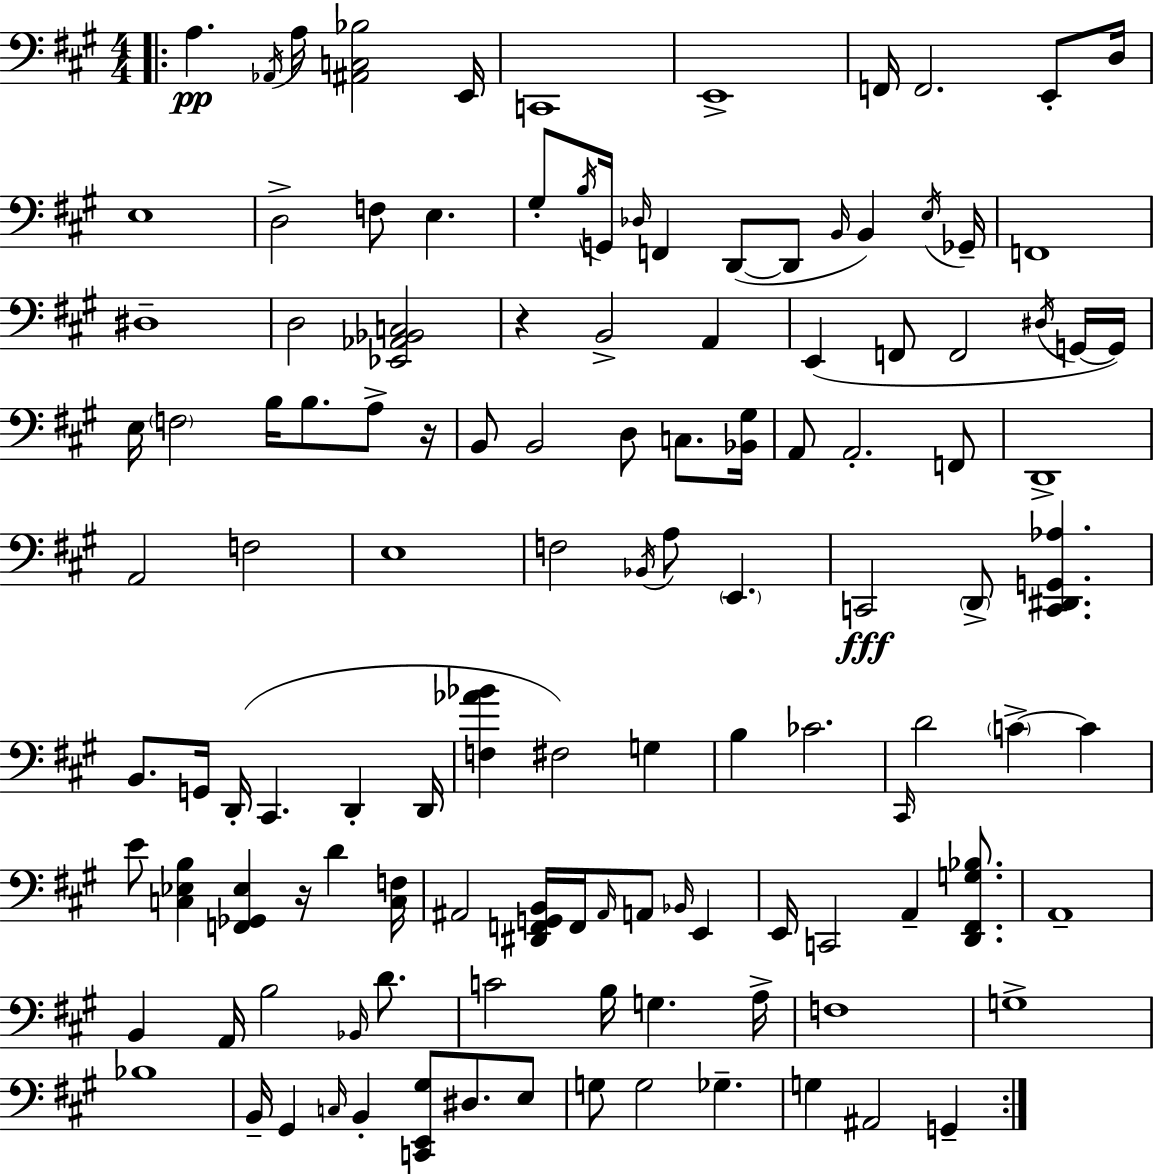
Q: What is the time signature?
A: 4/4